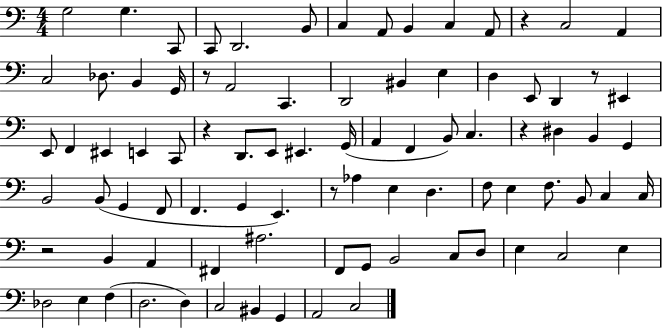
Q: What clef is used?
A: bass